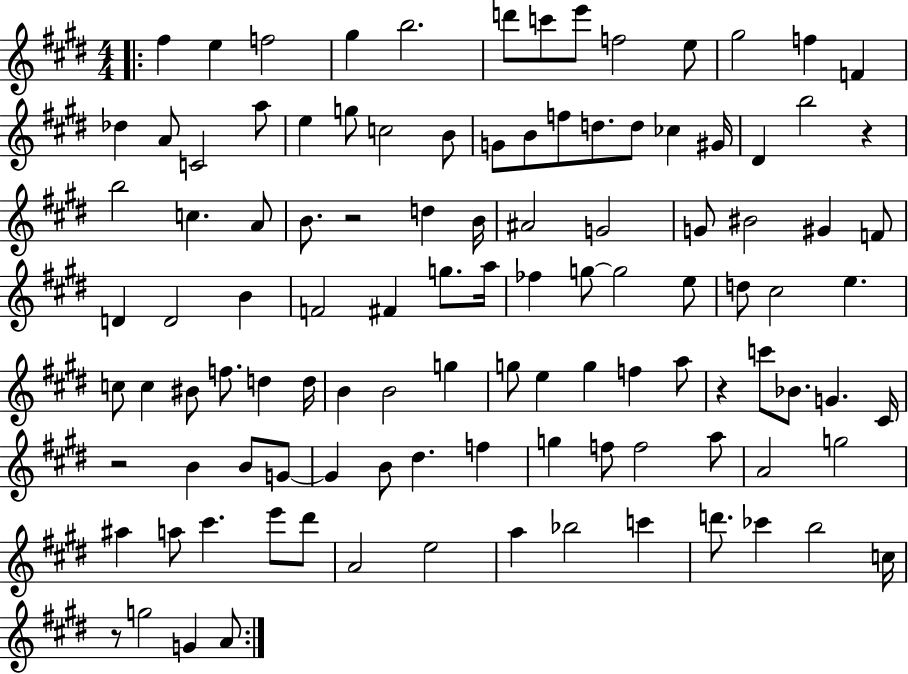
{
  \clef treble
  \numericTimeSignature
  \time 4/4
  \key e \major
  \repeat volta 2 { \bar ".|:" fis''4 e''4 f''2 | gis''4 b''2. | d'''8 c'''8 e'''8 f''2 e''8 | gis''2 f''4 f'4 | \break des''4 a'8 c'2 a''8 | e''4 g''8 c''2 b'8 | g'8 b'8 f''8 d''8. d''8 ces''4 gis'16 | dis'4 b''2 r4 | \break b''2 c''4. a'8 | b'8. r2 d''4 b'16 | ais'2 g'2 | g'8 bis'2 gis'4 f'8 | \break d'4 d'2 b'4 | f'2 fis'4 g''8. a''16 | fes''4 g''8~ g''2 e''8 | d''8 cis''2 e''4. | \break c''8 c''4 bis'8 f''8. d''4 d''16 | b'4 b'2 g''4 | g''8 e''4 g''4 f''4 a''8 | r4 c'''8 bes'8. g'4. cis'16 | \break r2 b'4 b'8 g'8~ | g'4 b'8 dis''4. f''4 | g''4 f''8 f''2 a''8 | a'2 g''2 | \break ais''4 a''8 cis'''4. e'''8 dis'''8 | a'2 e''2 | a''4 bes''2 c'''4 | d'''8. ces'''4 b''2 c''16 | \break r8 g''2 g'4 a'8 | }
}